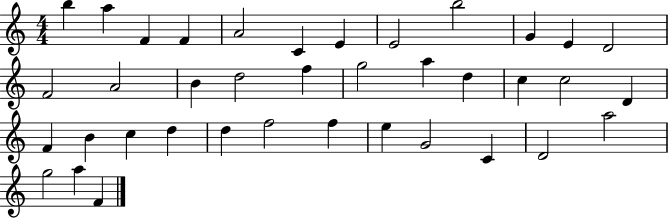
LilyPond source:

{
  \clef treble
  \numericTimeSignature
  \time 4/4
  \key c \major
  b''4 a''4 f'4 f'4 | a'2 c'4 e'4 | e'2 b''2 | g'4 e'4 d'2 | \break f'2 a'2 | b'4 d''2 f''4 | g''2 a''4 d''4 | c''4 c''2 d'4 | \break f'4 b'4 c''4 d''4 | d''4 f''2 f''4 | e''4 g'2 c'4 | d'2 a''2 | \break g''2 a''4 f'4 | \bar "|."
}